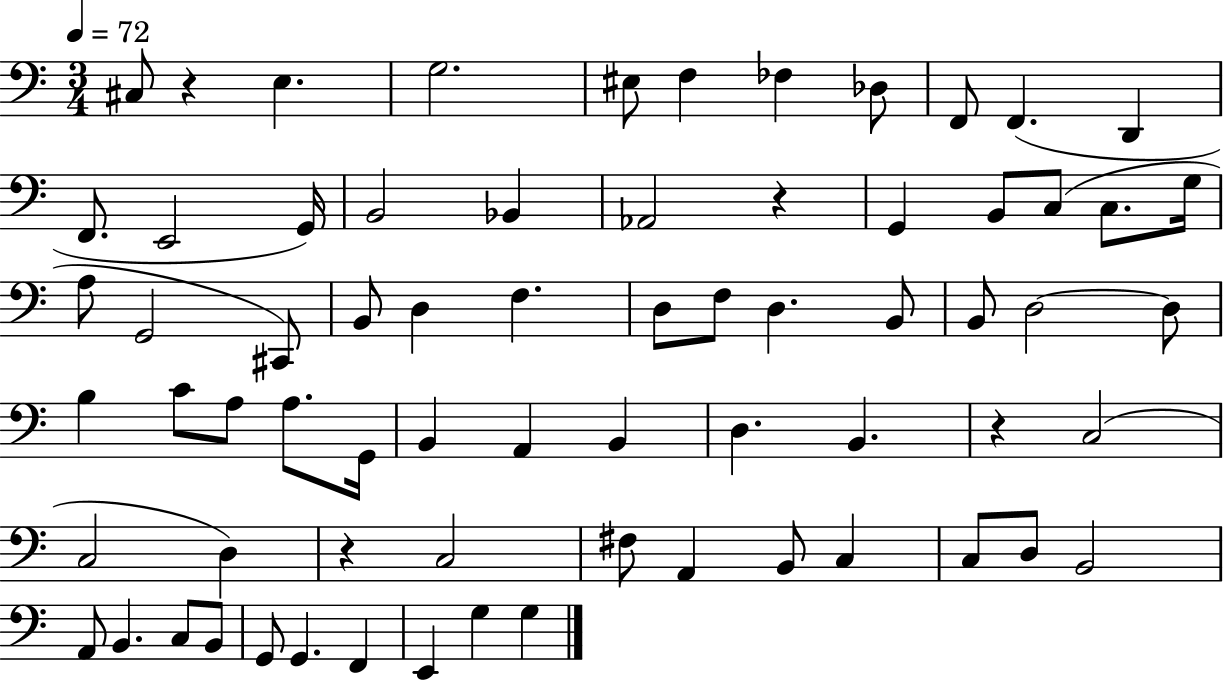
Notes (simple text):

C#3/e R/q E3/q. G3/h. E#3/e F3/q Fb3/q Db3/e F2/e F2/q. D2/q F2/e. E2/h G2/s B2/h Bb2/q Ab2/h R/q G2/q B2/e C3/e C3/e. G3/s A3/e G2/h C#2/e B2/e D3/q F3/q. D3/e F3/e D3/q. B2/e B2/e D3/h D3/e B3/q C4/e A3/e A3/e. G2/s B2/q A2/q B2/q D3/q. B2/q. R/q C3/h C3/h D3/q R/q C3/h F#3/e A2/q B2/e C3/q C3/e D3/e B2/h A2/e B2/q. C3/e B2/e G2/e G2/q. F2/q E2/q G3/q G3/q